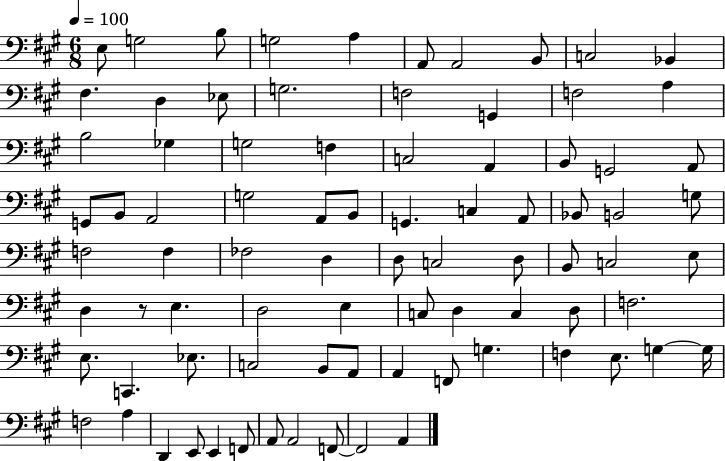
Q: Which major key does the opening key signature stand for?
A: A major